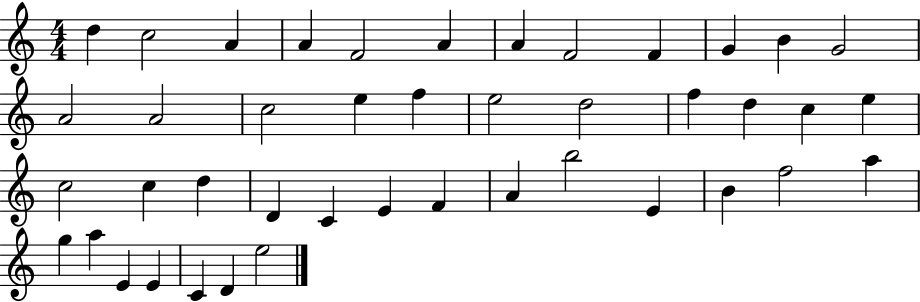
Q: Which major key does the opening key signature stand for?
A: C major